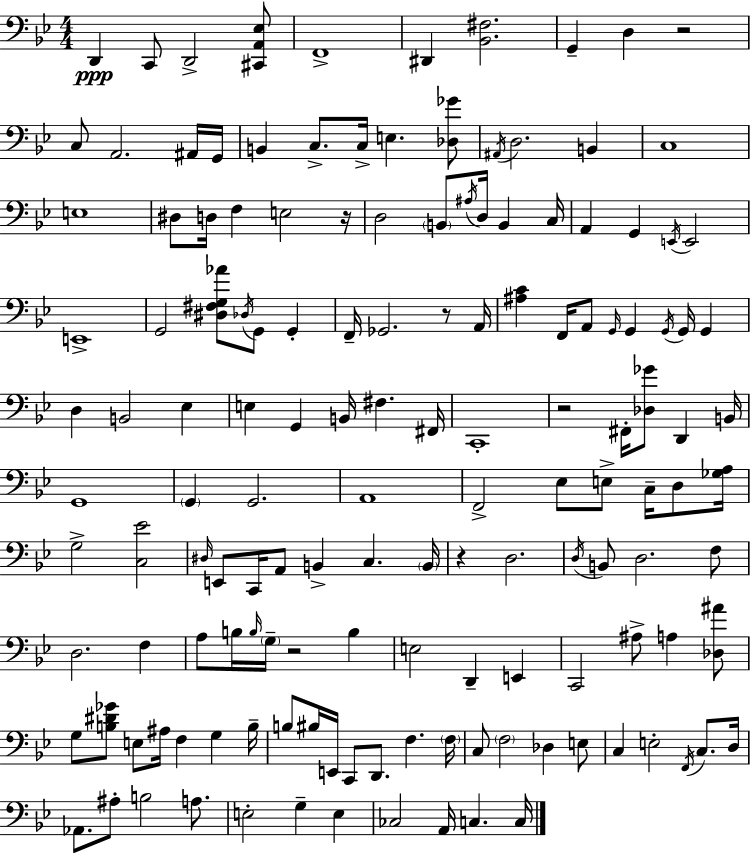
X:1
T:
M:4/4
L:1/8
K:Gm clef=bass
!ppp!D,,2 C,, !accent!D,,4 [^C,,A,,E,] | !accent!F,,8 | ^D,,2 [B,,^F,]6 | !tenuto!G,,2 D,2 z4 |
C, A,,6 ^A,,/2 G,,/2 | =B,,2 !accent!C,3/2 !accent!C,/2 =E,3 [_D,_G] | {/^A,,/2} D,6 =B,,2 | C,8 |
=E,8 | ^D, =D,/2 F,2 =E,4 z/2 | D,4 =B,, {/^A,/2} D,/2 =B,,2 C,/2 | A,,2 G,,2 {/=E,,/2} =E,,4 |
!accent!=E,,8 | G,,4 [^D,^F,G,_A] {/_D,/2} G,, .G,,2 | !tenuto!F,,/2 _G,,6 z A,,/2 | [^A,C]2 F,,/2 =A,, {G,,/2} G,,2 {/G,,/2} G,,/2 G,,2 |
D,2 =B,,4 E,2 | =E,2 G,,2 =B,,/2 ^F,3 ^F,,/2 | .C,,8 | z4 .^F,,/2 [_D,_G] =D,,2 =B,,/2 |
G,,8 | G,,2 G,,6 | A,,8 | !accent!F,,4 E, !accent!=E, !tenuto!C,/2 D, [_G,A,]/2 |
!accent!G,4 [C,E]4 | {^D,/2} =E,, C,,/2 A,, !accent!=B,,2 C,3 =B,,/2 | z2 D,6 | {/D,/2} =B,, D,6 F, |
D,6 F,2 | A, =B,/2 {=B,/2} !tenuto!G,/2 z4 =B,2 | =E,4 !tenuto!D,,2 =E,,2 | C,,4 !accent!^A, =A,2 [_D,^A] |
G, [=B,^D_G] =E, ^A,/2 F,2 =G,2 !tenuto!=B,/2 | =B, ^B,/2 =E,,/2 C,, D,,3/2 F,3 F,/2 | C, F,4 _D,2 =E, | C,2 .=E,4 {/F,,/2} C,3/2 D,/2 |
_A,,3/2 .^A, =B,4 =A,3/2 | .=E,4 !tenuto!G,2 =E,2 | _C,4 A,,/2 =C,3 =C,/2 |]